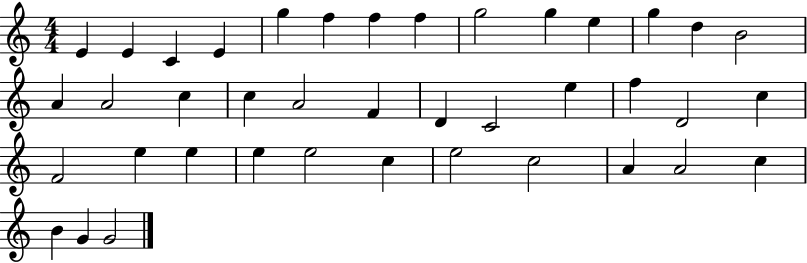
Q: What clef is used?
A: treble